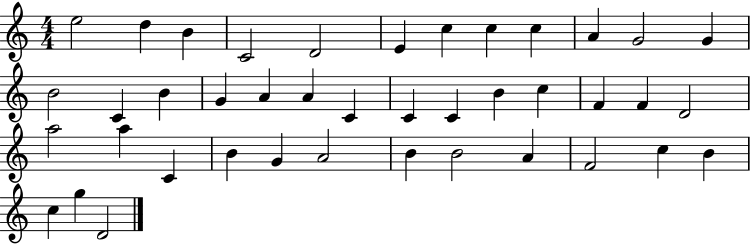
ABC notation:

X:1
T:
M:4/4
L:1/8
K:C
e4 d2 B2 | C4 D4 | E2 c2 c2 c2 | A2 G4 G2 |
B4 C2 B2 | G2 A2 A2 C2 | C2 C2 B2 c2 | F2 F2 D4 |
a4 a2 C2 | B2 G2 A4 | B2 B4 A2 | F4 c2 B2 |
c2 g2 D4 |]